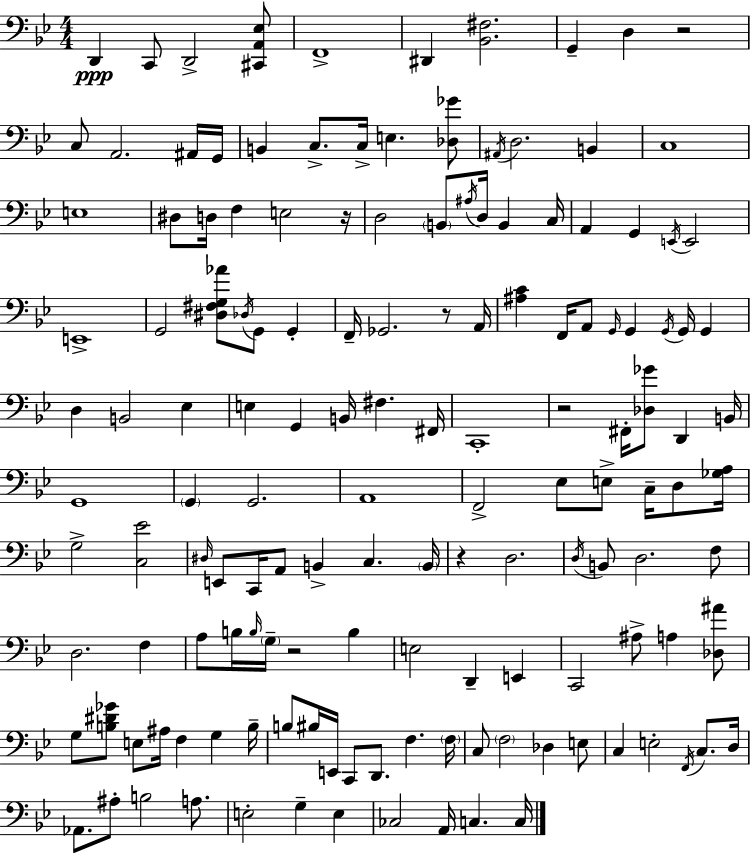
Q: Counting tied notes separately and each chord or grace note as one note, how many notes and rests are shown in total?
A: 145